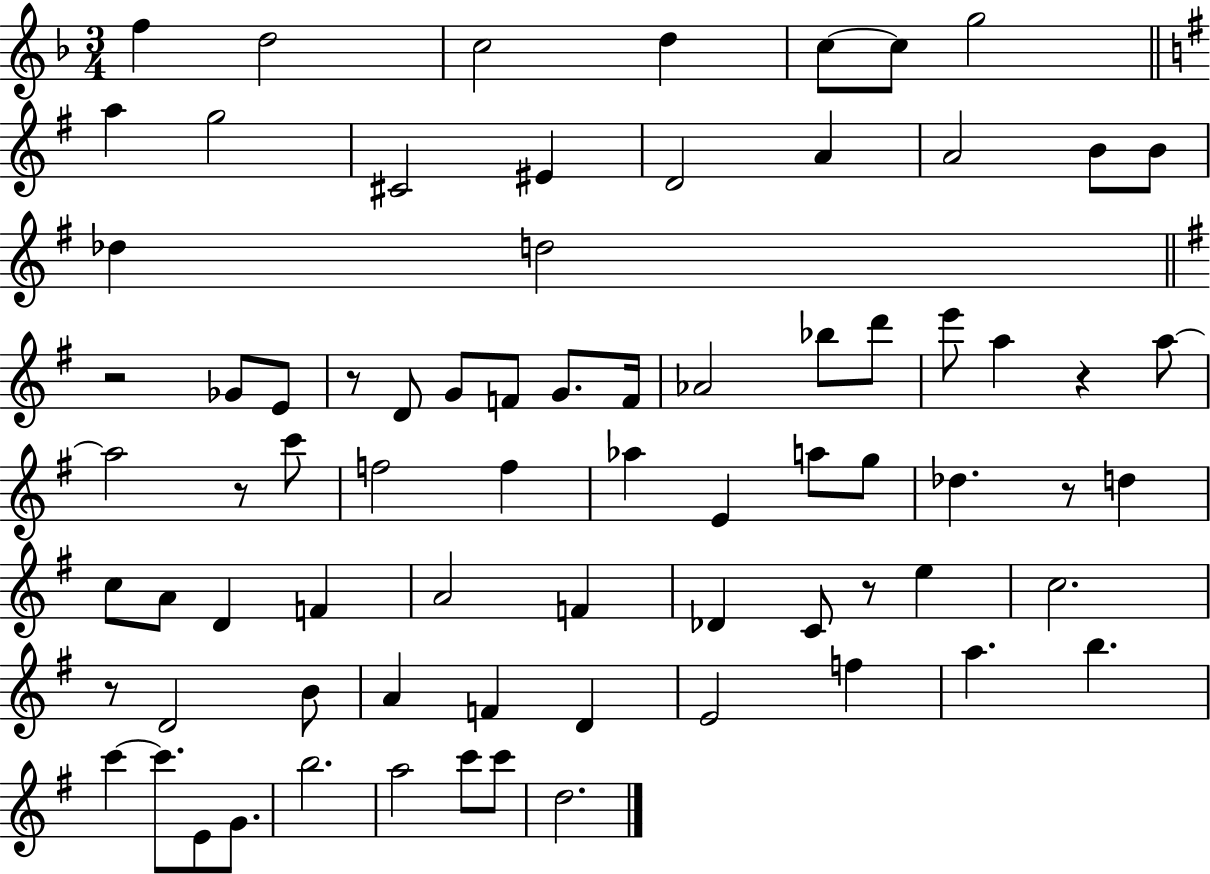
{
  \clef treble
  \numericTimeSignature
  \time 3/4
  \key f \major
  f''4 d''2 | c''2 d''4 | c''8~ c''8 g''2 | \bar "||" \break \key g \major a''4 g''2 | cis'2 eis'4 | d'2 a'4 | a'2 b'8 b'8 | \break des''4 d''2 | \bar "||" \break \key g \major r2 ges'8 e'8 | r8 d'8 g'8 f'8 g'8. f'16 | aes'2 bes''8 d'''8 | e'''8 a''4 r4 a''8~ | \break a''2 r8 c'''8 | f''2 f''4 | aes''4 e'4 a''8 g''8 | des''4. r8 d''4 | \break c''8 a'8 d'4 f'4 | a'2 f'4 | des'4 c'8 r8 e''4 | c''2. | \break r8 d'2 b'8 | a'4 f'4 d'4 | e'2 f''4 | a''4. b''4. | \break c'''4~ c'''8. e'8 g'8. | b''2. | a''2 c'''8 c'''8 | d''2. | \break \bar "|."
}